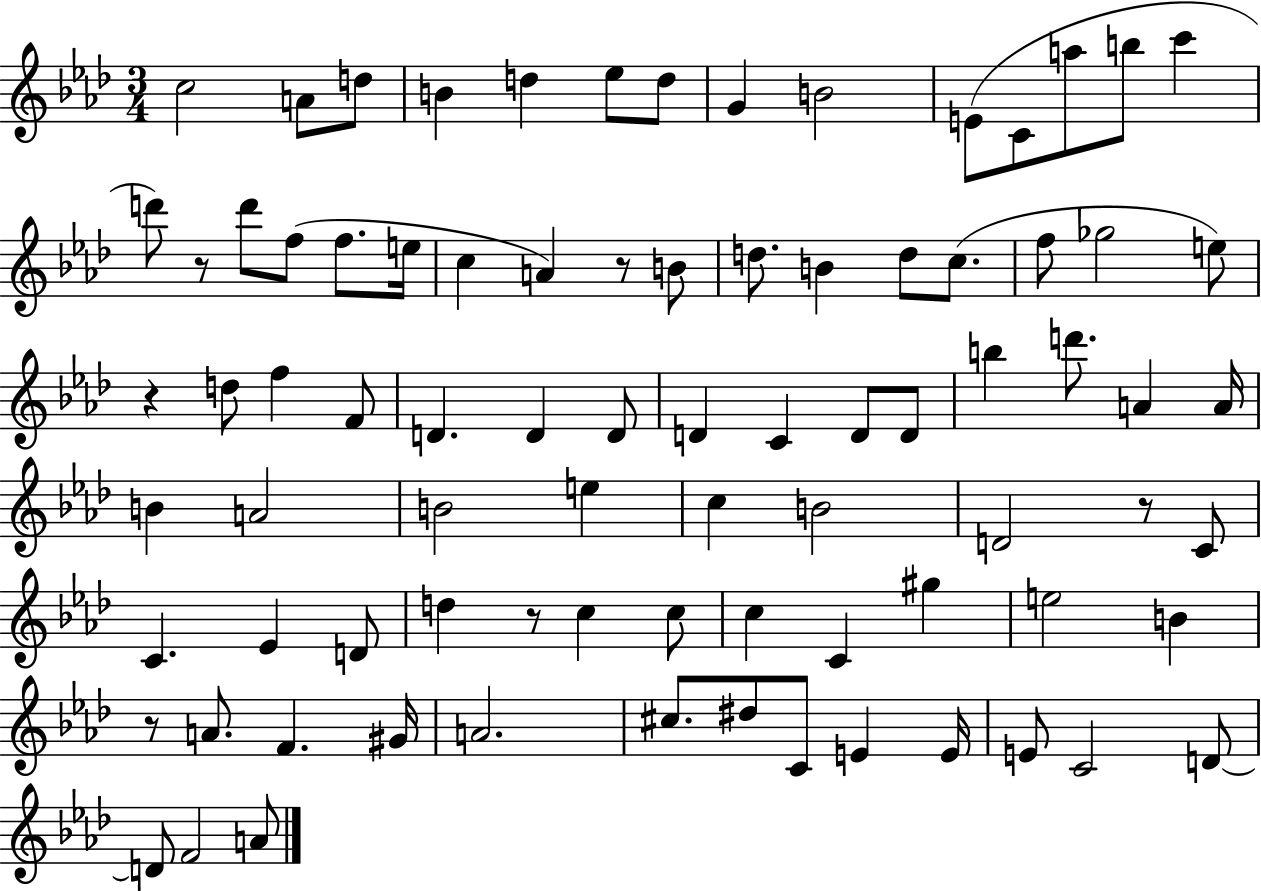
X:1
T:
M:3/4
L:1/8
K:Ab
c4 =A =d | =B2 =d2 e =d | G2 =B4 | (=E C =a =b c'2 |
=d') z =d' (f f3/2 =e/2 | c2 =A2) z =B | =d3/2 =B2 =d (c3/2 | f _g4 =e) |
z2 =d f2 F | =D3 =D2 =D | =D2 C2 =D =D | =b2 =d'3/2 =A2 =A/2 |
=B2 =A4 | =B4 =e2 | c2 =B4 | =D4 z C |
C3 E2 =D | =d2 z c2 c | c2 C2 ^g2 | =e4 =B2 |
z =A3/2 F3 ^G/2 | =A6 | ^c3/2 ^d =C =E2 =E/2 | =E C4 =D- |
=D F4 =A |]